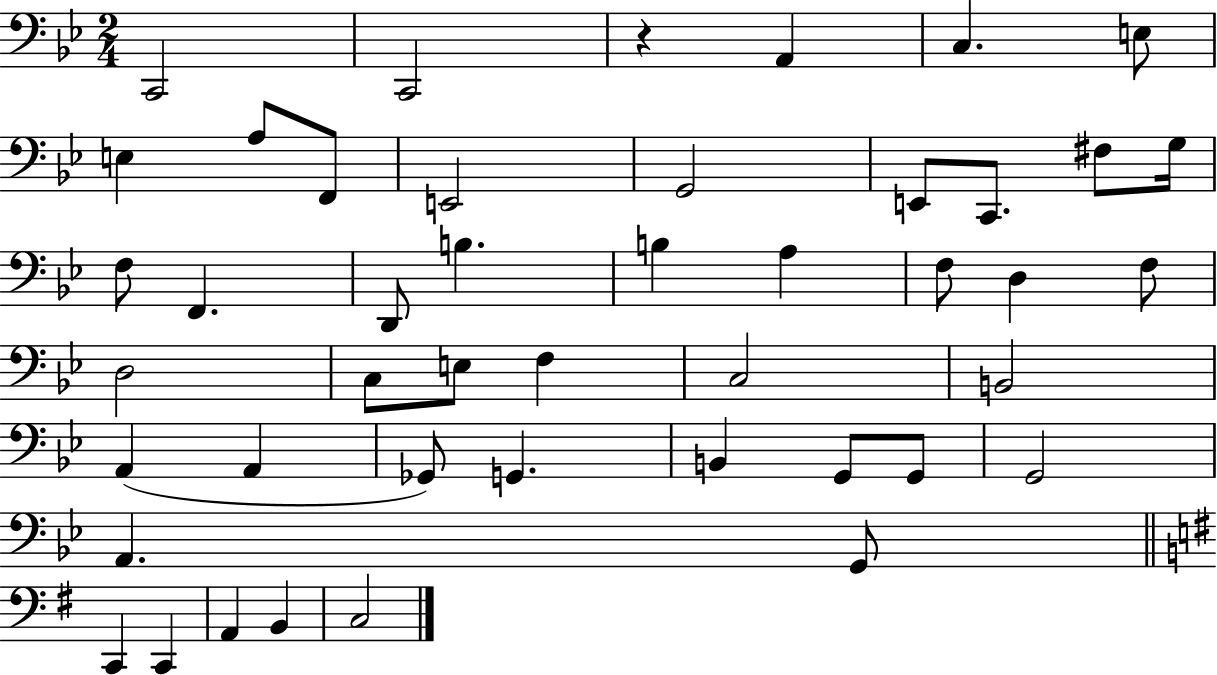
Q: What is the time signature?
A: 2/4